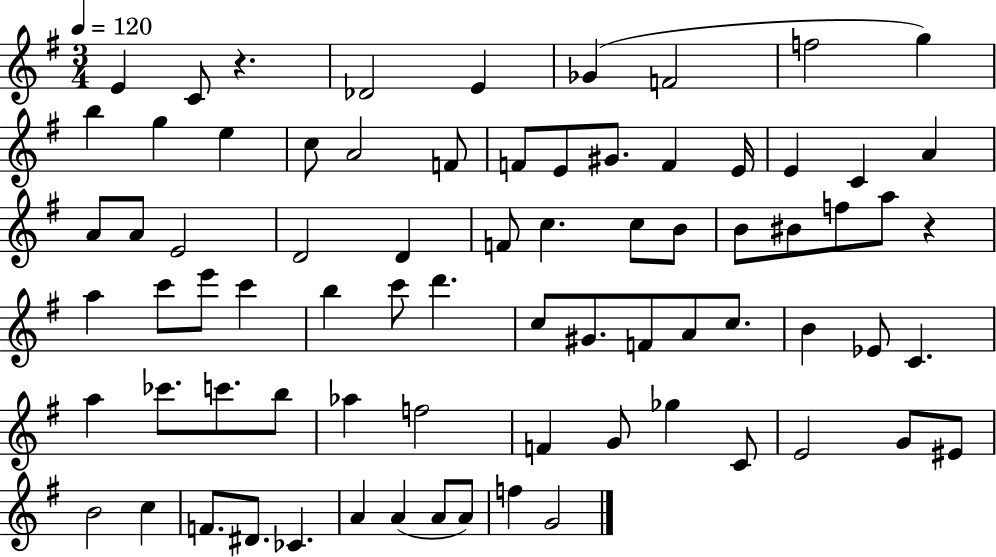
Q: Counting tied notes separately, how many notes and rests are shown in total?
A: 76